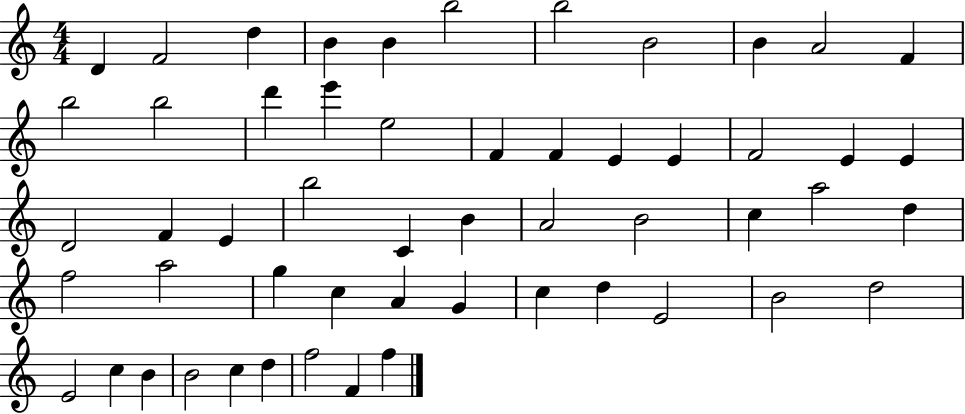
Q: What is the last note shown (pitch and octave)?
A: F5